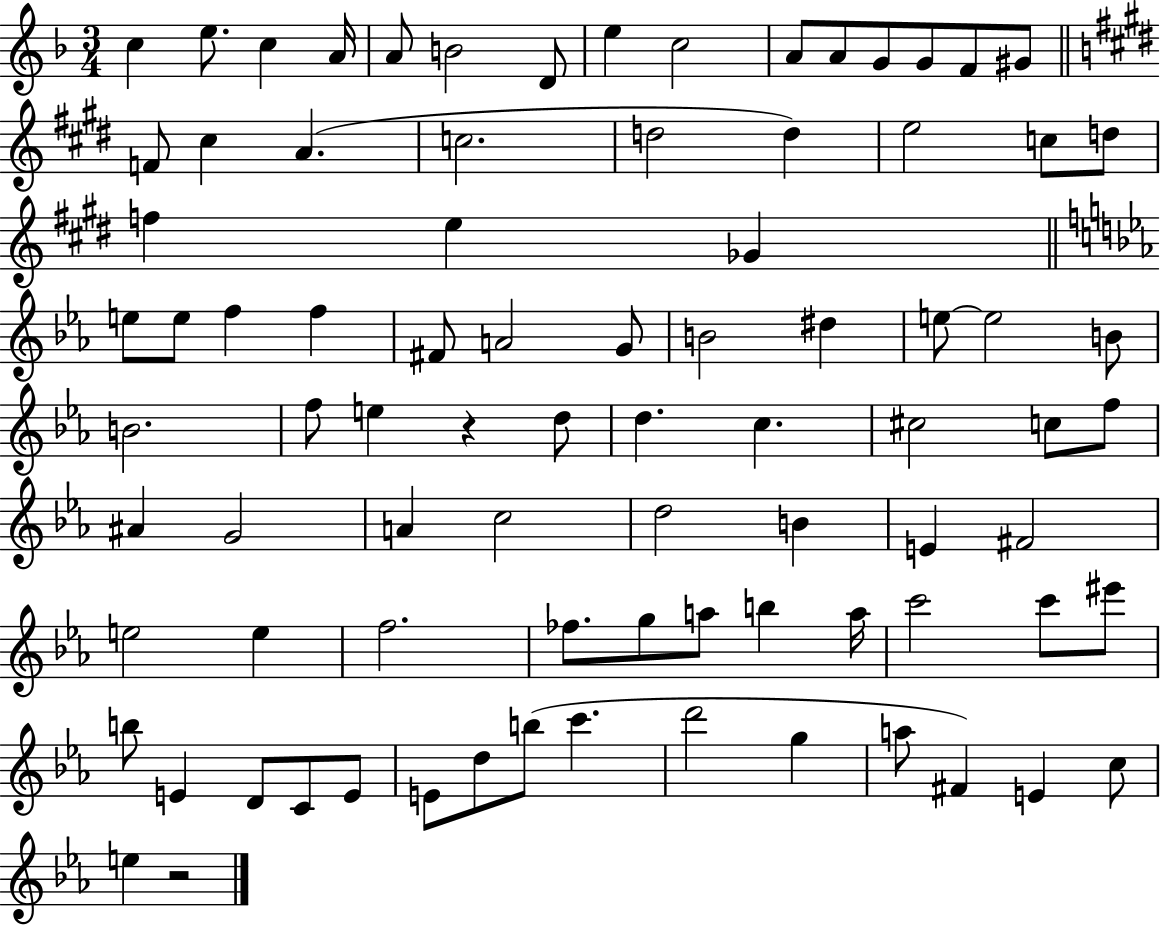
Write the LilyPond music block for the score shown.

{
  \clef treble
  \numericTimeSignature
  \time 3/4
  \key f \major
  c''4 e''8. c''4 a'16 | a'8 b'2 d'8 | e''4 c''2 | a'8 a'8 g'8 g'8 f'8 gis'8 | \break \bar "||" \break \key e \major f'8 cis''4 a'4.( | c''2. | d''2 d''4) | e''2 c''8 d''8 | \break f''4 e''4 ges'4 | \bar "||" \break \key ees \major e''8 e''8 f''4 f''4 | fis'8 a'2 g'8 | b'2 dis''4 | e''8~ e''2 b'8 | \break b'2. | f''8 e''4 r4 d''8 | d''4. c''4. | cis''2 c''8 f''8 | \break ais'4 g'2 | a'4 c''2 | d''2 b'4 | e'4 fis'2 | \break e''2 e''4 | f''2. | fes''8. g''8 a''8 b''4 a''16 | c'''2 c'''8 eis'''8 | \break b''8 e'4 d'8 c'8 e'8 | e'8 d''8 b''8( c'''4. | d'''2 g''4 | a''8 fis'4) e'4 c''8 | \break e''4 r2 | \bar "|."
}